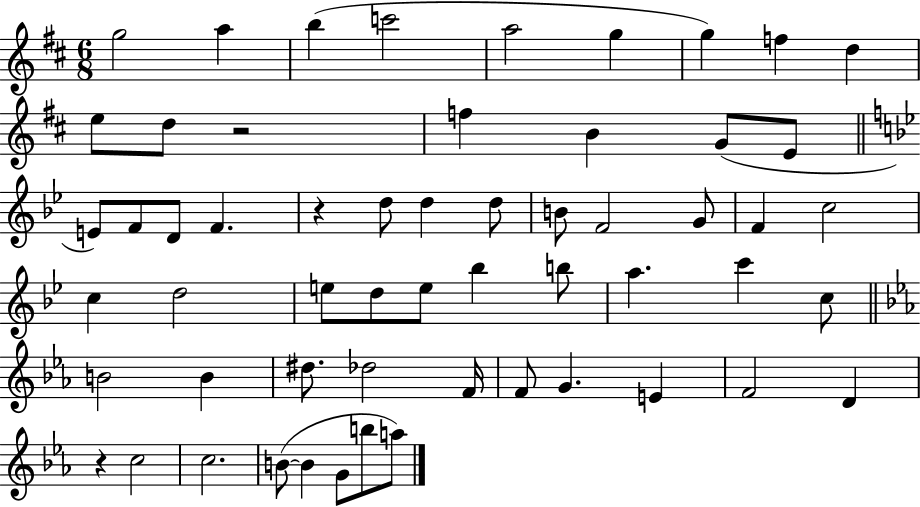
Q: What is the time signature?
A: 6/8